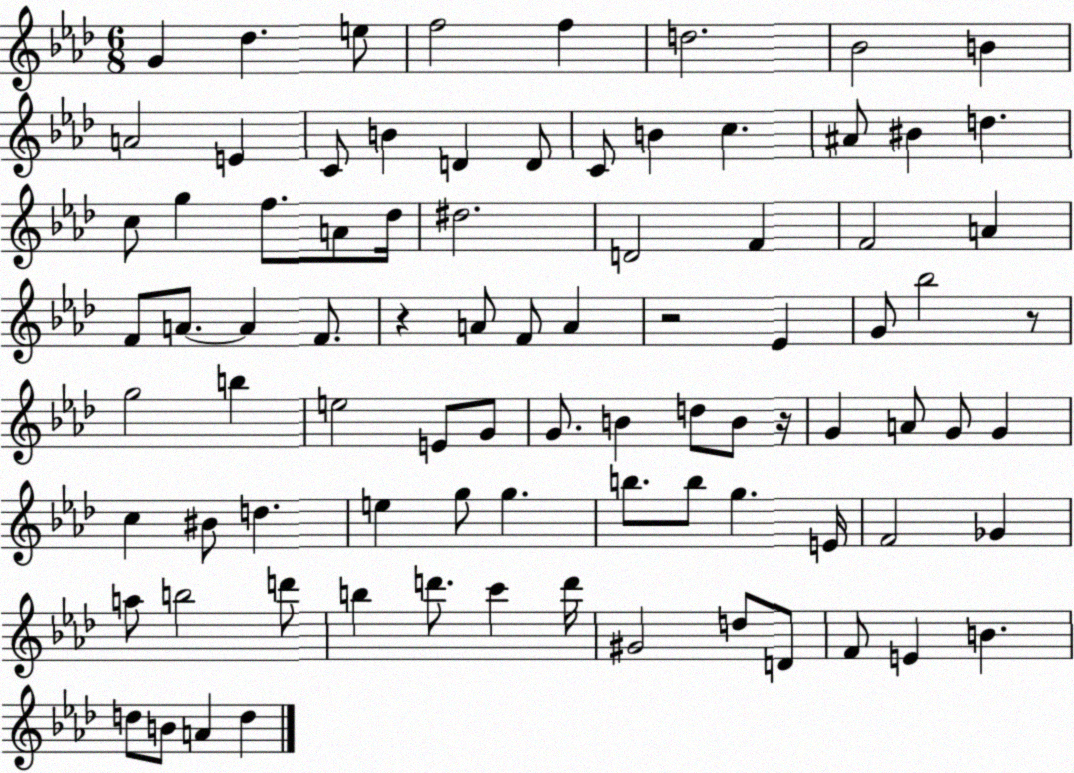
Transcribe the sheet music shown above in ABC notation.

X:1
T:
M:6/8
L:1/8
K:Ab
G2 d3 =e | f4 f2 | =d6 | B4 =B2 |
=A4 =E2 | C =B2 =D2 =D | C =B2 c3 | ^A ^B2 =d3 |
c g2 f3/2 =A d/2 | ^d6 | =D4 F2 | F4 =A2 |
F =A3/2- =A2 F3/2 | z2 =A F =A2 | z4 E2 | G b4 z |
g4 =b2 | =e4 =E G | G3/2 =B2 =d =B z/2 | G2 =A G G2 |
c2 ^B =d3 | =e2 g g3 | =b3/2 =b g3 =E/2 | F4 _G2 |
=a =b4 =d' | =b2 =d'3/2 c'2 =d'/2 | ^G4 =d =D | F =E2 =B3 |
=d =B =A2 =d2 |]